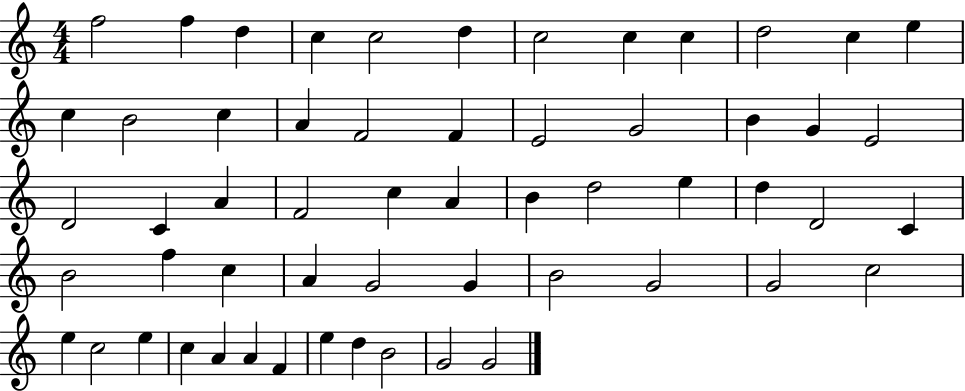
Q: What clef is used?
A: treble